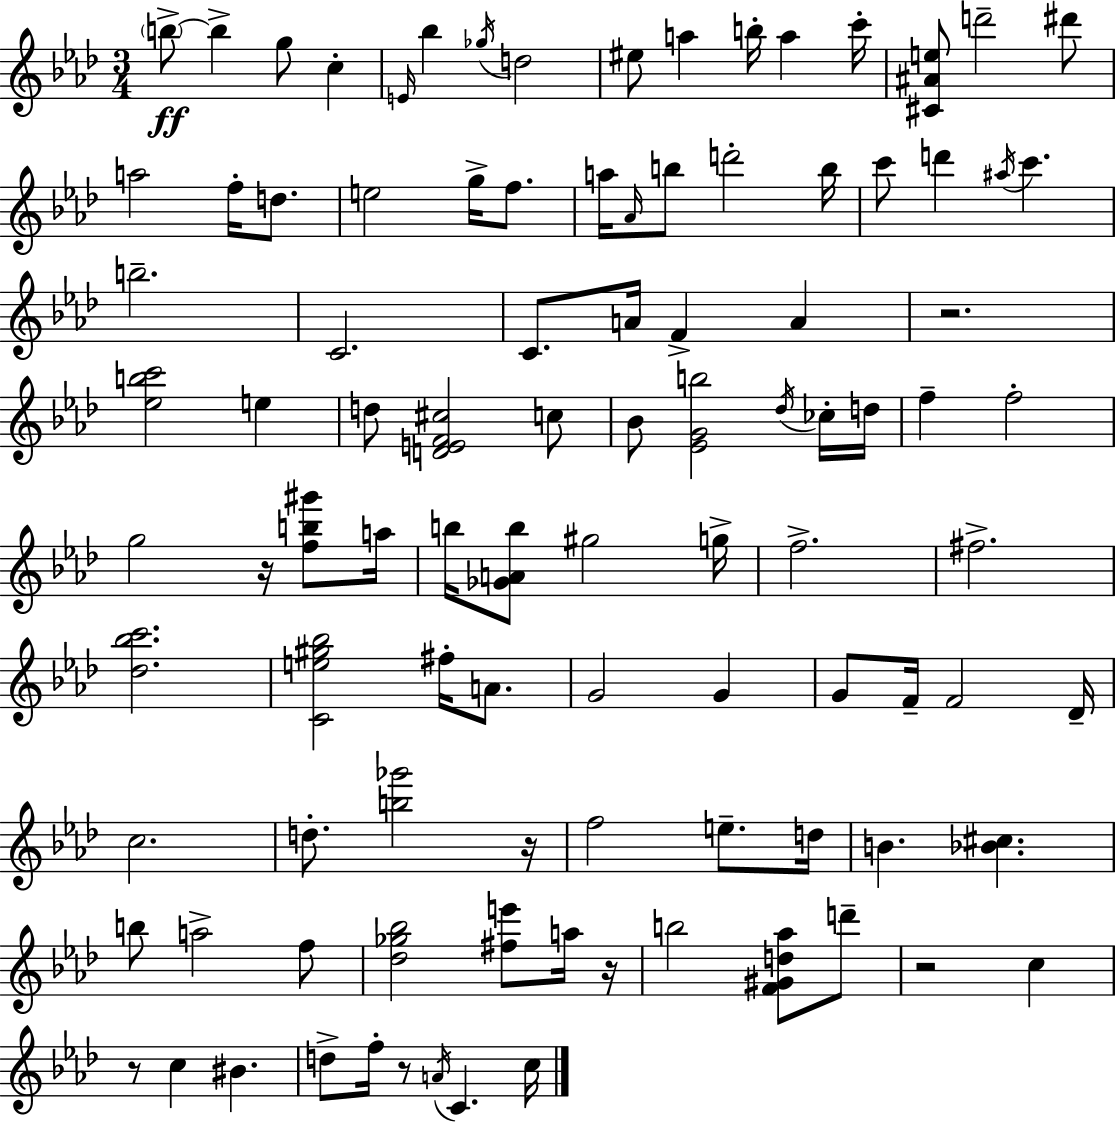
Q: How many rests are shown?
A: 7